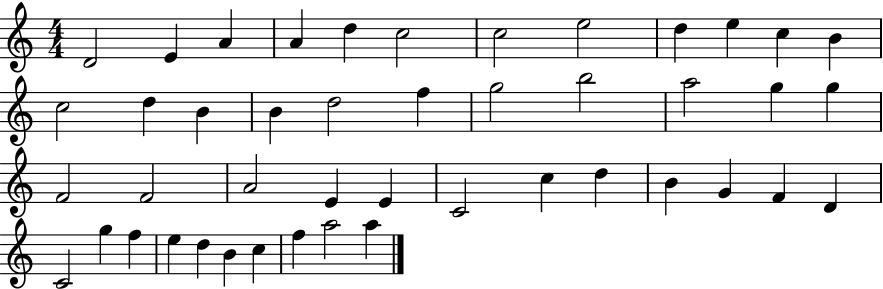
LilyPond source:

{
  \clef treble
  \numericTimeSignature
  \time 4/4
  \key c \major
  d'2 e'4 a'4 | a'4 d''4 c''2 | c''2 e''2 | d''4 e''4 c''4 b'4 | \break c''2 d''4 b'4 | b'4 d''2 f''4 | g''2 b''2 | a''2 g''4 g''4 | \break f'2 f'2 | a'2 e'4 e'4 | c'2 c''4 d''4 | b'4 g'4 f'4 d'4 | \break c'2 g''4 f''4 | e''4 d''4 b'4 c''4 | f''4 a''2 a''4 | \bar "|."
}